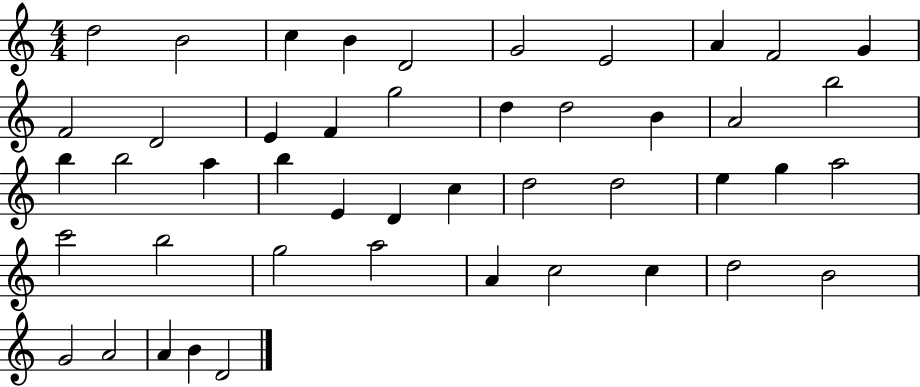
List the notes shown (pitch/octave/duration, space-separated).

D5/h B4/h C5/q B4/q D4/h G4/h E4/h A4/q F4/h G4/q F4/h D4/h E4/q F4/q G5/h D5/q D5/h B4/q A4/h B5/h B5/q B5/h A5/q B5/q E4/q D4/q C5/q D5/h D5/h E5/q G5/q A5/h C6/h B5/h G5/h A5/h A4/q C5/h C5/q D5/h B4/h G4/h A4/h A4/q B4/q D4/h